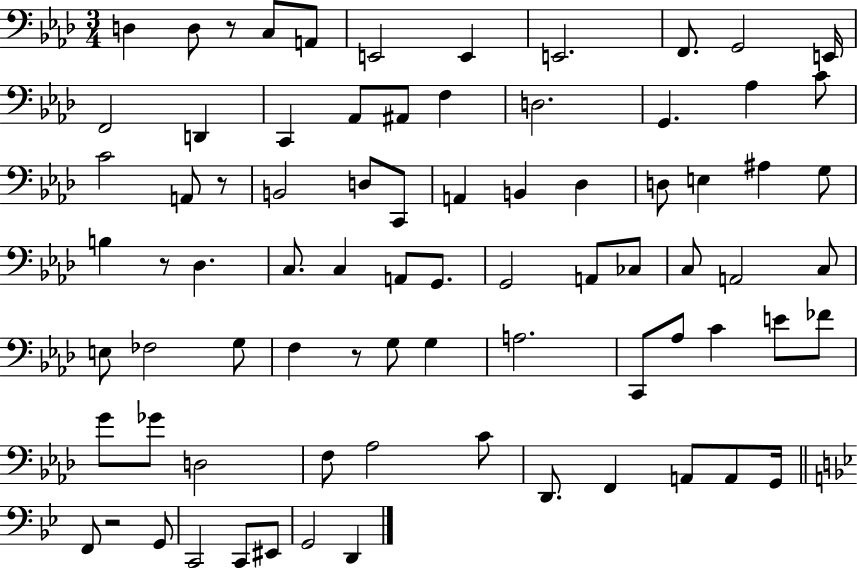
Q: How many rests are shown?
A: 5